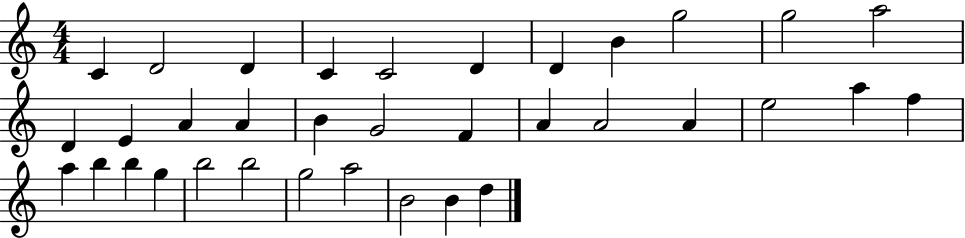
C4/q D4/h D4/q C4/q C4/h D4/q D4/q B4/q G5/h G5/h A5/h D4/q E4/q A4/q A4/q B4/q G4/h F4/q A4/q A4/h A4/q E5/h A5/q F5/q A5/q B5/q B5/q G5/q B5/h B5/h G5/h A5/h B4/h B4/q D5/q